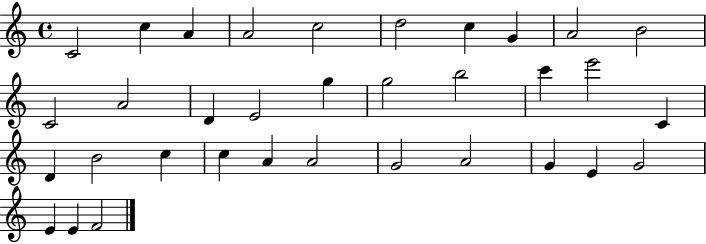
X:1
T:
M:C
L:1/8
K:C
C4 c2 A2 | A4 c4 | d4 c2 G2 | A4 B4 |
C4 A4 | D2 E4 g2 | g4 b4 | c'2 e'4 C2 |
D2 B4 c2 | c2 A2 A4 | G4 A4 | G2 E2 G4 |
E2 E2 F4 |]